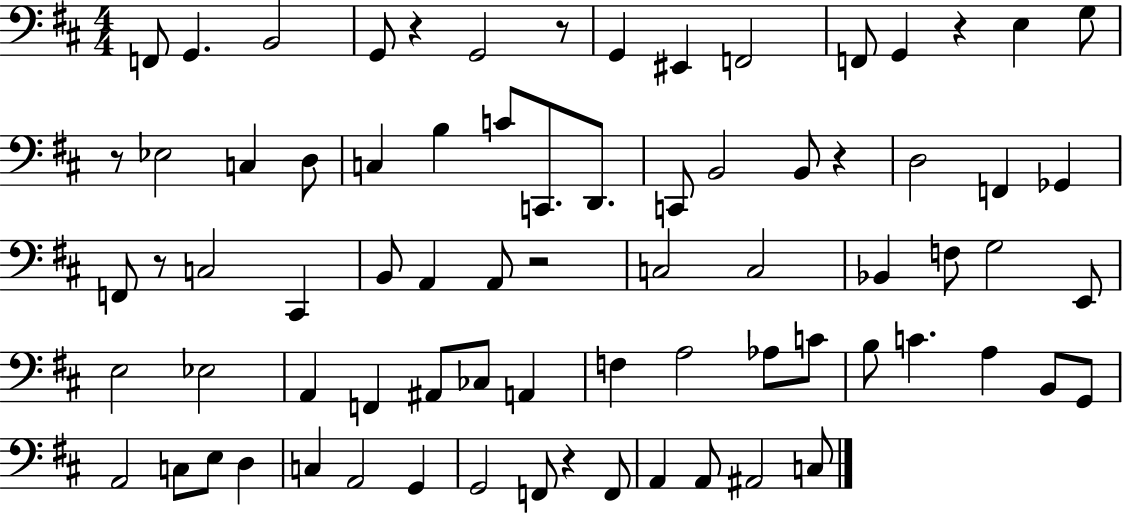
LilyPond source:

{
  \clef bass
  \numericTimeSignature
  \time 4/4
  \key d \major
  f,8 g,4. b,2 | g,8 r4 g,2 r8 | g,4 eis,4 f,2 | f,8 g,4 r4 e4 g8 | \break r8 ees2 c4 d8 | c4 b4 c'8 c,8. d,8. | c,8 b,2 b,8 r4 | d2 f,4 ges,4 | \break f,8 r8 c2 cis,4 | b,8 a,4 a,8 r2 | c2 c2 | bes,4 f8 g2 e,8 | \break e2 ees2 | a,4 f,4 ais,8 ces8 a,4 | f4 a2 aes8 c'8 | b8 c'4. a4 b,8 g,8 | \break a,2 c8 e8 d4 | c4 a,2 g,4 | g,2 f,8 r4 f,8 | a,4 a,8 ais,2 c8 | \break \bar "|."
}